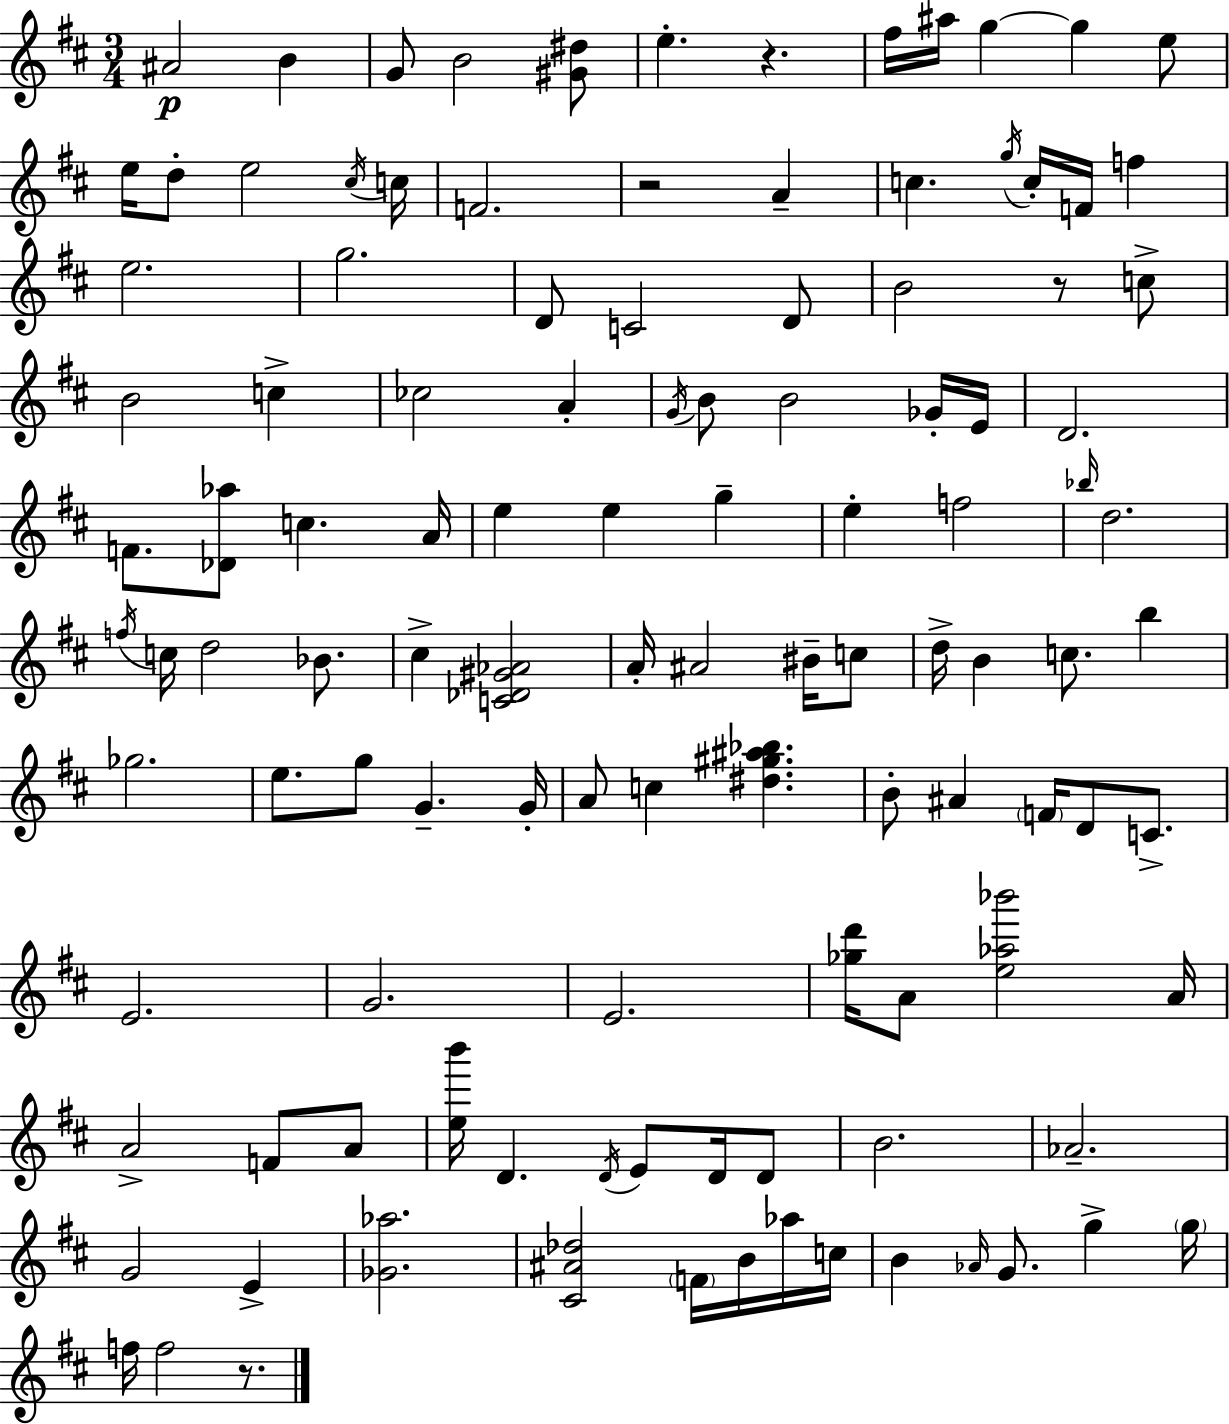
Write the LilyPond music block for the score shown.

{
  \clef treble
  \numericTimeSignature
  \time 3/4
  \key d \major
  ais'2\p b'4 | g'8 b'2 <gis' dis''>8 | e''4.-. r4. | fis''16 ais''16 g''4~ g''4 e''8 | \break e''16 d''8-. e''2 \acciaccatura { cis''16 } c''16 | f'2. | r2 a'4-- | c''4. \acciaccatura { g''16 } c''16-. f'16 f''4 | \break e''2. | g''2. | d'8 c'2 d'8 | b'2 r8 c''8-> | \break b'2 c''4-> | ces''2 a'4-. | \acciaccatura { g'16 } b'8 b'2 ges'16-. e'16 | d'2. | \break f'8. <des' aes''>8 c''4. a'16 | e''4 e''4 g''4-- | e''4-. f''2 | \grace { bes''16 } d''2. | \break \acciaccatura { f''16 } c''16 d''2 bes'8. | cis''4-> <c' des' gis' aes'>2 | a'16-. ais'2 bis'16-- c''8 | d''16-> b'4 c''8. b''4 | \break ges''2. | e''8. g''8 g'4.-- g'16-. | a'8 c''4 <dis'' gis'' ais'' bes''>4. | b'8-. ais'4 \parenthesize f'16 d'8 c'8.-> | \break e'2. | g'2. | e'2. | <ges'' d'''>16 a'8 <e'' aes'' bes'''>2 a'16 | \break a'2-> f'8 a'8 | <e'' b'''>16 d'4. \acciaccatura { d'16 } e'8 d'16 d'8 | b'2. | aes'2.-- | \break g'2 e'4-> | <ges' aes''>2. | <cis' ais' des''>2 \parenthesize f'16 b'16 aes''16 c''16 | b'4 \grace { aes'16 } g'8. g''4-> \parenthesize g''16 | \break f''16 f''2 r8. | \bar "|."
}